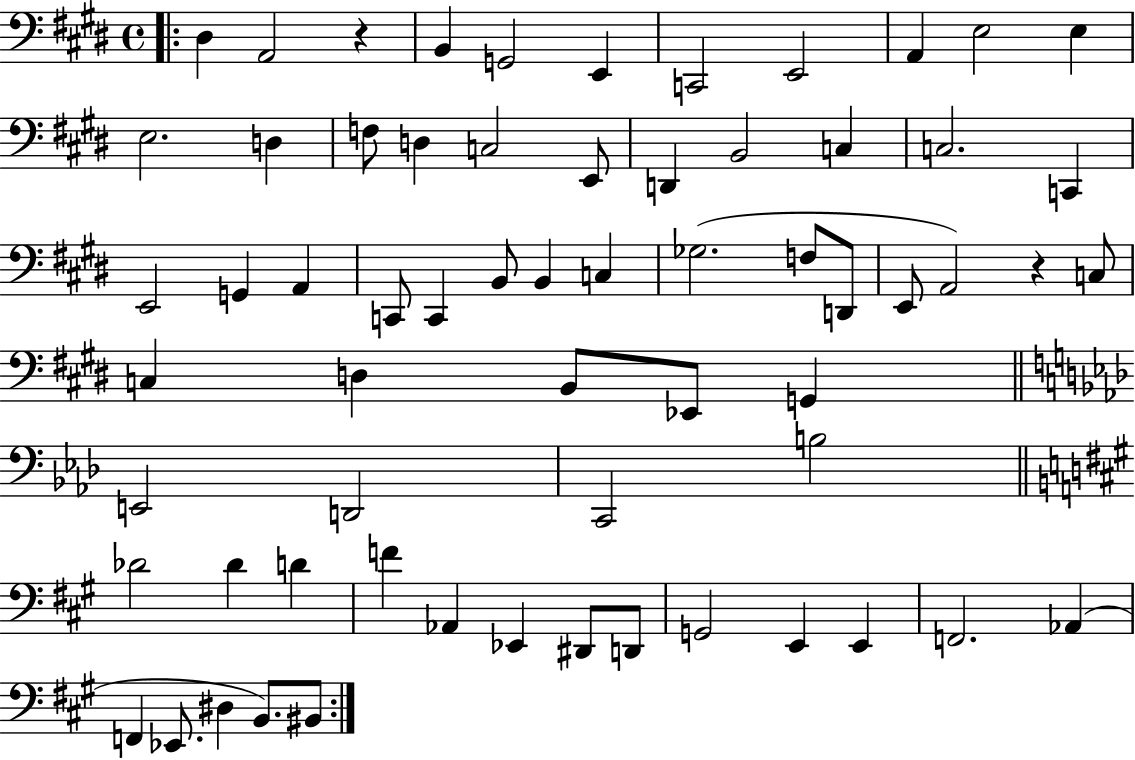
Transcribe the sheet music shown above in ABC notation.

X:1
T:
M:C
L:1/8
K:E clef=bass
|: D,2 A,,4 z2 | B,,2 =G,,4 E,,2 | =C,,4 E,,4 | A,,2 E,4 E,2 |
E,6 =D,2 | =F, =D,2 =C,4 E,, | =D,,2 B,,4 =C,2 | =C,6 =C,,2 |
E,,4 =G,,2 A,,2 | =C,, =C,,2 B,, B,,2 =C,2 | (_G,6 =F, =D,, | E,, A,,4) z2 =C, |
=C,2 =D,2 B,, _E,, =G,,2 ||
K:Ab clef=bass
=E,,4 =D,,4 | C,,4 =B,4 ||
K:A clef=bass
_D4 _D2 =D2 | =F2 _A,,2 _E,,2 ^D,, =D,, | =G,,4 E,,2 E,,2 | =F,,6 (_A,,2 |
=F,,2 _E,,3/2 ^D,2 B,,3/2) ^B,, :|